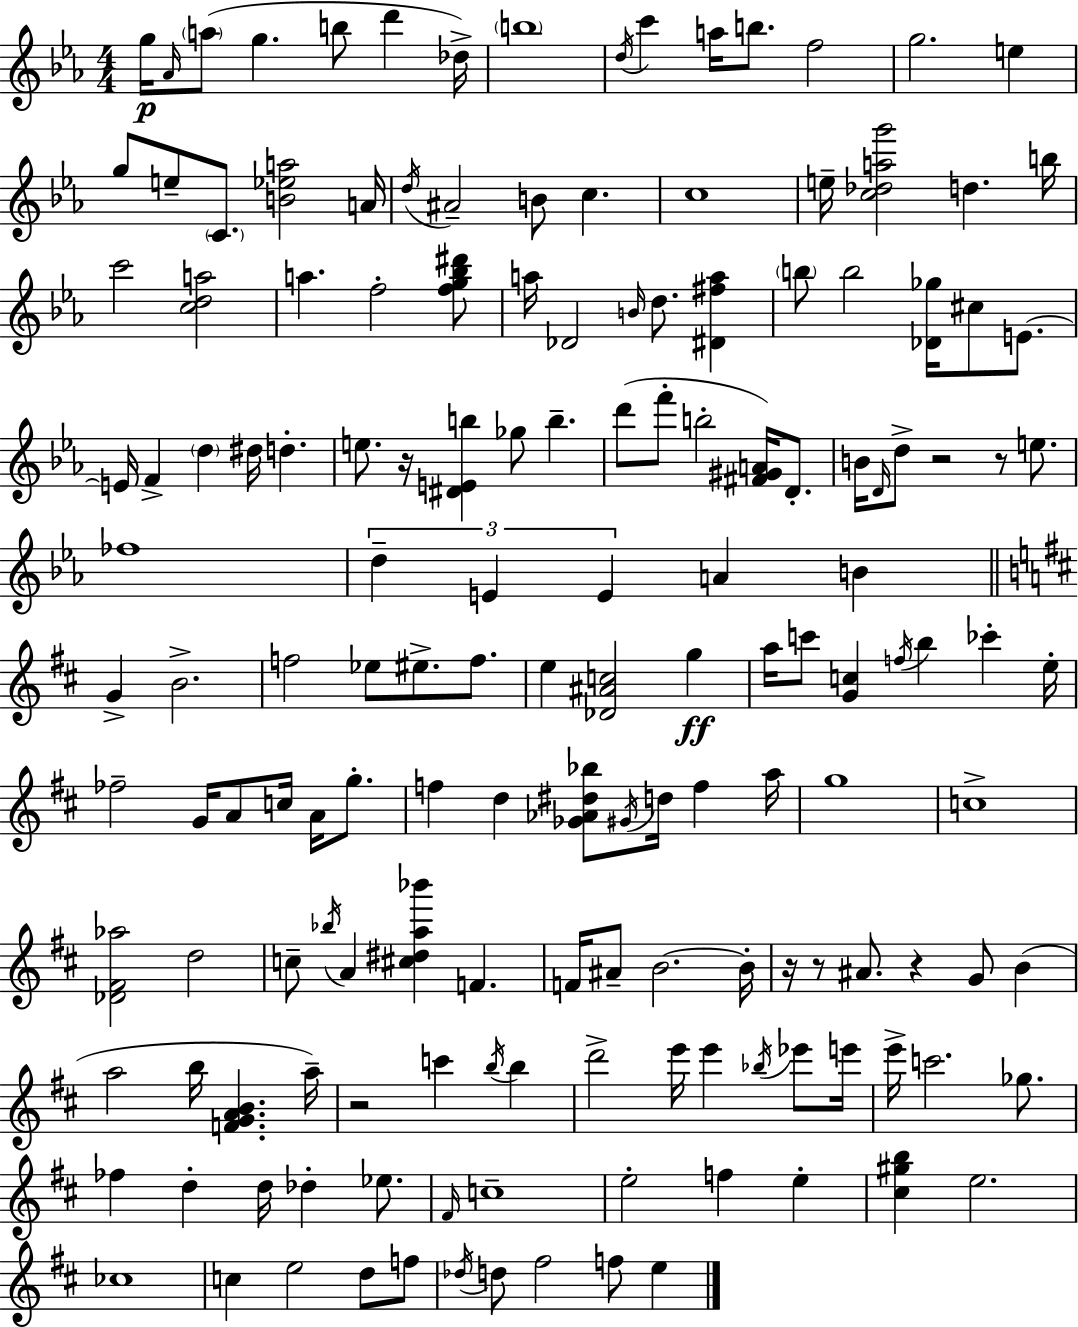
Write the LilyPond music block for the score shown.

{
  \clef treble
  \numericTimeSignature
  \time 4/4
  \key c \minor
  g''16\p \grace { aes'16 } \parenthesize a''8( g''4. b''8 d'''4 des''16->) | \parenthesize b''1 | \acciaccatura { d''16 } c'''4 a''16 b''8. f''2 | g''2. e''4 | \break g''8 e''8-- \parenthesize c'8. <b' ees'' a''>2 a'16 | \acciaccatura { d''16 } ais'2-- b'8 c''4. | c''1 | e''16-- <c'' des'' a'' g'''>2 d''4. b''16 | \break c'''2 <c'' d'' a''>2 | a''4. f''2-. <f'' g'' bes'' dis'''>8 | a''16 des'2 \grace { b'16 } d''8. <dis' fis'' a''>4 | \parenthesize b''8 b''2 <des' ges''>16 cis''8 e'8.~ | \break e'16 f'4-> \parenthesize d''4 dis''16 d''4.-. | e''8. r16 <dis' e' b''>4 ges''8 b''4.-- | d'''8( f'''8-. b''2-. <fis' gis' a'>16) d'8.-. | b'16 \grace { d'16 } d''8-> r2 r8 e''8. | \break fes''1 | \tuplet 3/2 { d''4-- e'4 e'4 } a'4 b'4 | \bar "||" \break \key b \minor g'4-> b'2.-> | f''2 ees''8 eis''8.-> f''8. | e''4 <des' ais' c''>2 g''4\ff | a''16 c'''8 <g' c''>4 \acciaccatura { f''16 } b''4 ces'''4-. e''16-. | \break fes''2-- g'16 a'8 c''16 a'16 g''8.-. | f''4 d''4 <ges' aes' dis'' bes''>8 \acciaccatura { gis'16 } d''16 f''4 a''16 | g''1 | c''1-> | \break <des' fis' aes''>2 d''2 | c''8-- \acciaccatura { bes''16 } a'4 <cis'' dis'' a'' bes'''>4 f'4. | f'16 ais'8-- b'2.~ b'16-. | r16 r8 ais'8. r4 g'8 b'4( | \break a''2 b''16 <f' g' a' b'>4. a''16--) | r2 c'''4 \acciaccatura { b''16 } b''4 | d'''2-> e'''16 e'''4 \acciaccatura { bes''16 } ees'''8 e'''16 | e'''16-> c'''2. ges''8. | \break fes''4 d''4-. d''16 des''4-. ees''8. | \grace { fis'16 } c''1-- | e''2-. f''4 e''4-. | <cis'' gis'' b''>4 e''2. | \break ces''1 | c''4 e''2 d''8 f''8 | \acciaccatura { des''16 } d''8 fis''2 f''8 e''4 | \bar "|."
}